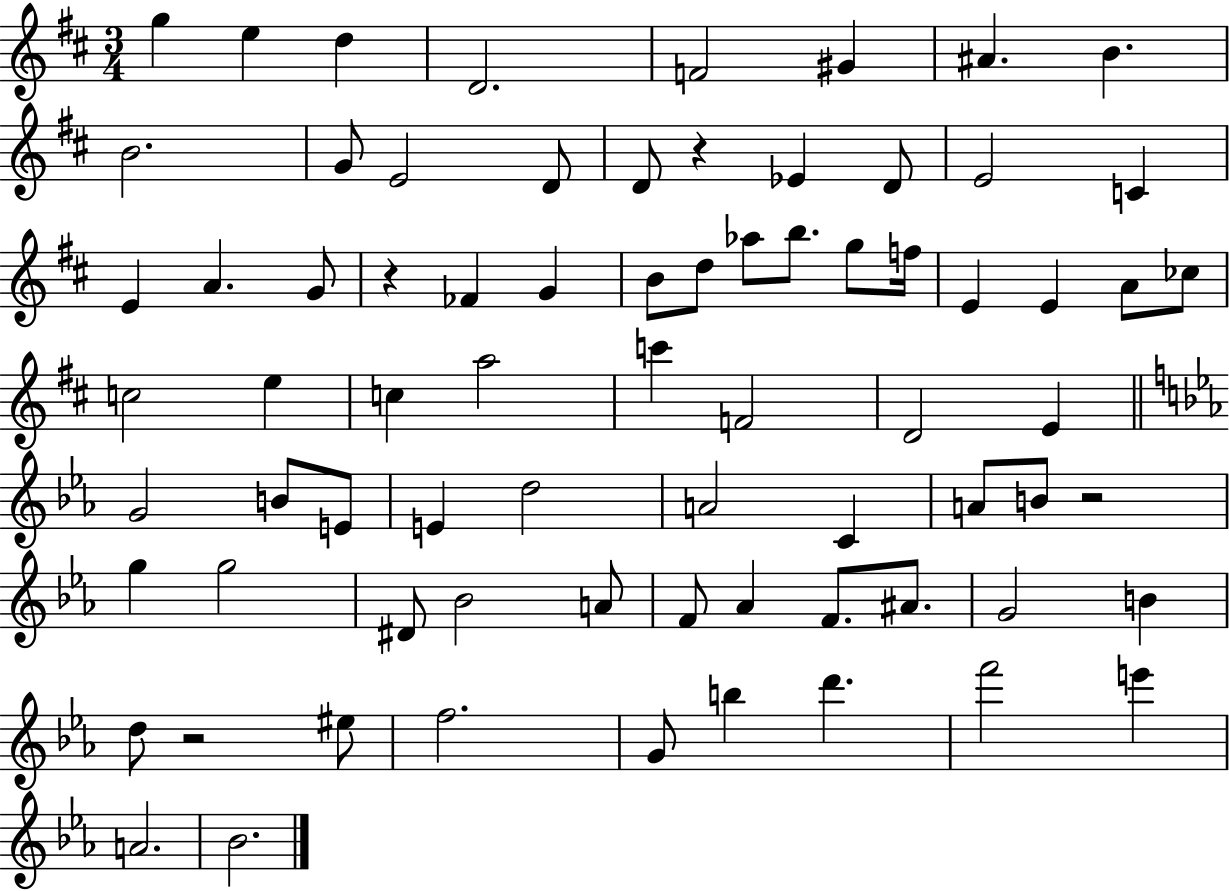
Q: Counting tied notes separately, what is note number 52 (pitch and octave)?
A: D#4